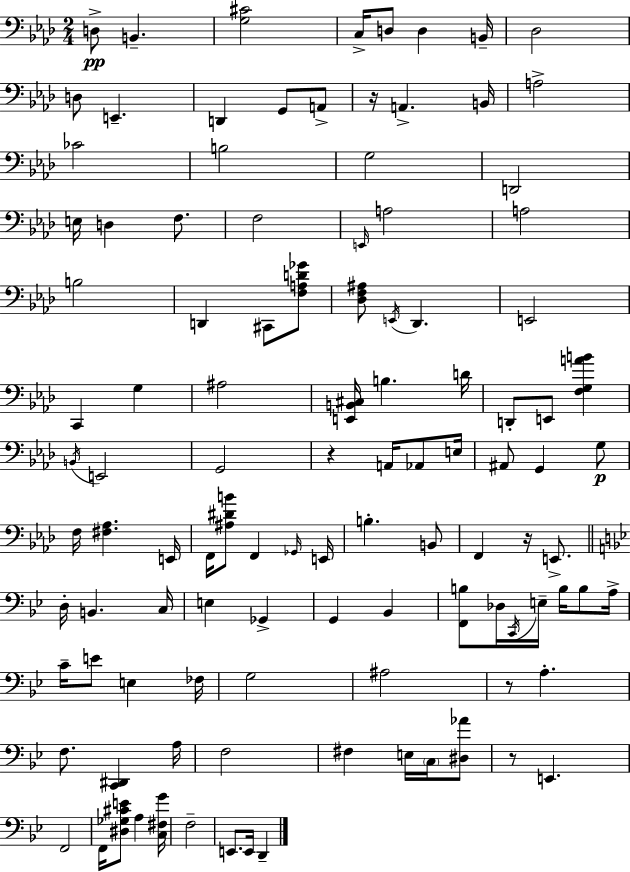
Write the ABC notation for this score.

X:1
T:
M:2/4
L:1/8
K:Fm clef=bass
!pp!!accent!=D, !tenuto!=B,,3 | [G,^C]4 | !accent!C,/2 =D, =D,2 !tenuto!=B,,/2 | D,4 |
=D, !tenuto!=E,,3 | =D,,2 G,, !accent!=A,, | z/2 !accent!=A,,3 =B,,/2 | !accent!=A,4 |
_C4 | =B,4 | G,4 | =D,,4 |
=E,/2 =D,2 F,3/2 | F,4 | {=E,,/2} =A,4 | =A,4 |
=B,4 | =D,,2 ^C,, [F,=A,=D_G] | [D,F,^A,] {/=E,,/2} D,,3 | =E,,4 |
C,,2 G,2 | ^A,4 | [=E,,=B,,^C,]/2 =B,3 =D/2 | .=D,, =E,, [F,G,=A=B]2 |
{/=B,,/2} =E,,4 | G,,4 | z2 =A,,/2 _A,, =E,/2 | ^A,, G,,2 !p!G, |
F,/2 [^F,A,]3 =E,,/2 | F,,/2 [^A,^D=B] F,,2 {_G,,/2} =E,,/2 | .=B,3 =B,, | F,,2 z/2 !accent!=E,,3/2 ||
K:Bb clef=bass
.D,/2 =B,,3 C,/2 | =E,2 !accent!_G,,2 | G,,2 B,,2 | [F,,=B,] _D,/2 {/C,,/2} !tenuto!=E,/2 =B,/2 =B, !accent!A,/2 |
!tenuto!C/2 =E =E,2 _F,/2 | G,4 | ^A,4 | z .A,3 |
F,3/2 [C,,^D,,]2 A,/2 | F,4 | ^F,2 =E,/2 C,/2 [^D,_A] | z =E,,3 |
F,,4 | F,,/2 [^D,_G,^C=E] A,2 [=C,^F,=G]/2 | !tenuto!F,4 | =E,,3/2 =E,,/2 !tenuto!D,,2 |]